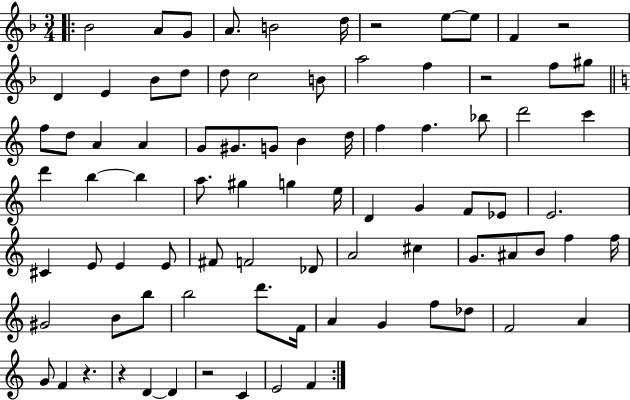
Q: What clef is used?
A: treble